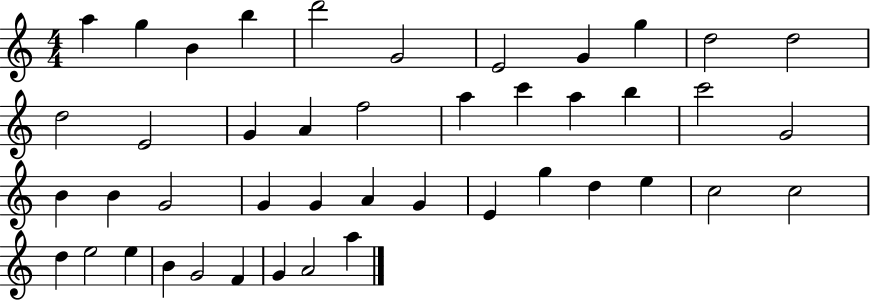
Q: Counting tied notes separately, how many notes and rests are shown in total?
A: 44